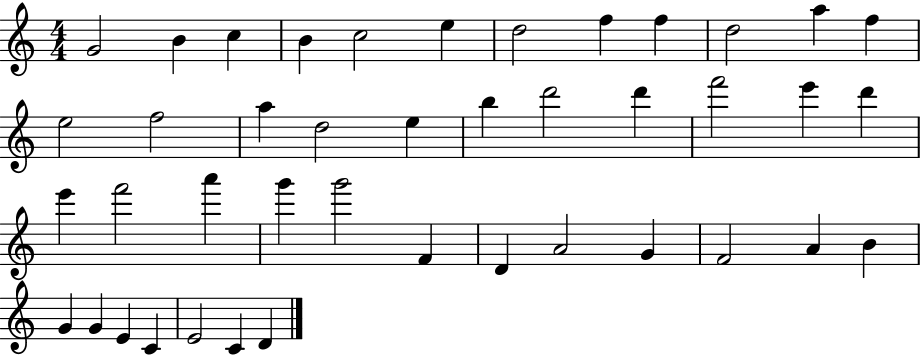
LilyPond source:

{
  \clef treble
  \numericTimeSignature
  \time 4/4
  \key c \major
  g'2 b'4 c''4 | b'4 c''2 e''4 | d''2 f''4 f''4 | d''2 a''4 f''4 | \break e''2 f''2 | a''4 d''2 e''4 | b''4 d'''2 d'''4 | f'''2 e'''4 d'''4 | \break e'''4 f'''2 a'''4 | g'''4 g'''2 f'4 | d'4 a'2 g'4 | f'2 a'4 b'4 | \break g'4 g'4 e'4 c'4 | e'2 c'4 d'4 | \bar "|."
}